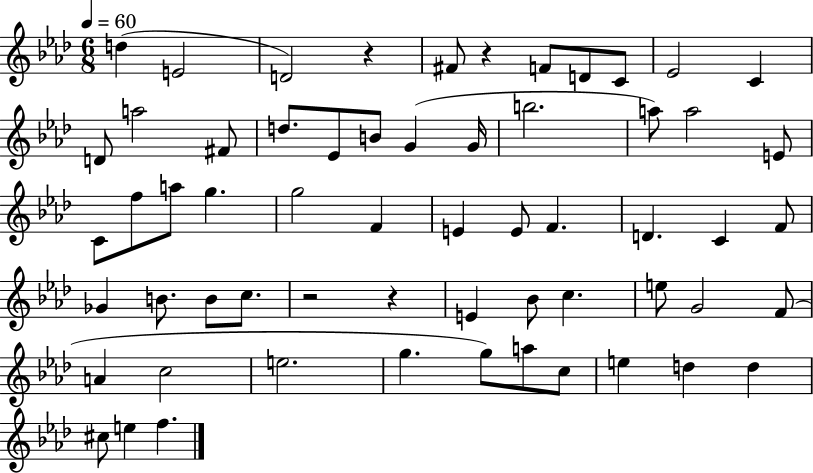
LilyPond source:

{
  \clef treble
  \numericTimeSignature
  \time 6/8
  \key aes \major
  \tempo 4 = 60
  d''4( e'2 | d'2) r4 | fis'8 r4 f'8 d'8 c'8 | ees'2 c'4 | \break d'8 a''2 fis'8 | d''8. ees'8 b'8 g'4( g'16 | b''2. | a''8) a''2 e'8 | \break c'8 f''8 a''8 g''4. | g''2 f'4 | e'4 e'8 f'4. | d'4. c'4 f'8 | \break ges'4 b'8. b'8 c''8. | r2 r4 | e'4 bes'8 c''4. | e''8 g'2 f'8( | \break a'4 c''2 | e''2. | g''4. g''8) a''8 c''8 | e''4 d''4 d''4 | \break cis''8 e''4 f''4. | \bar "|."
}